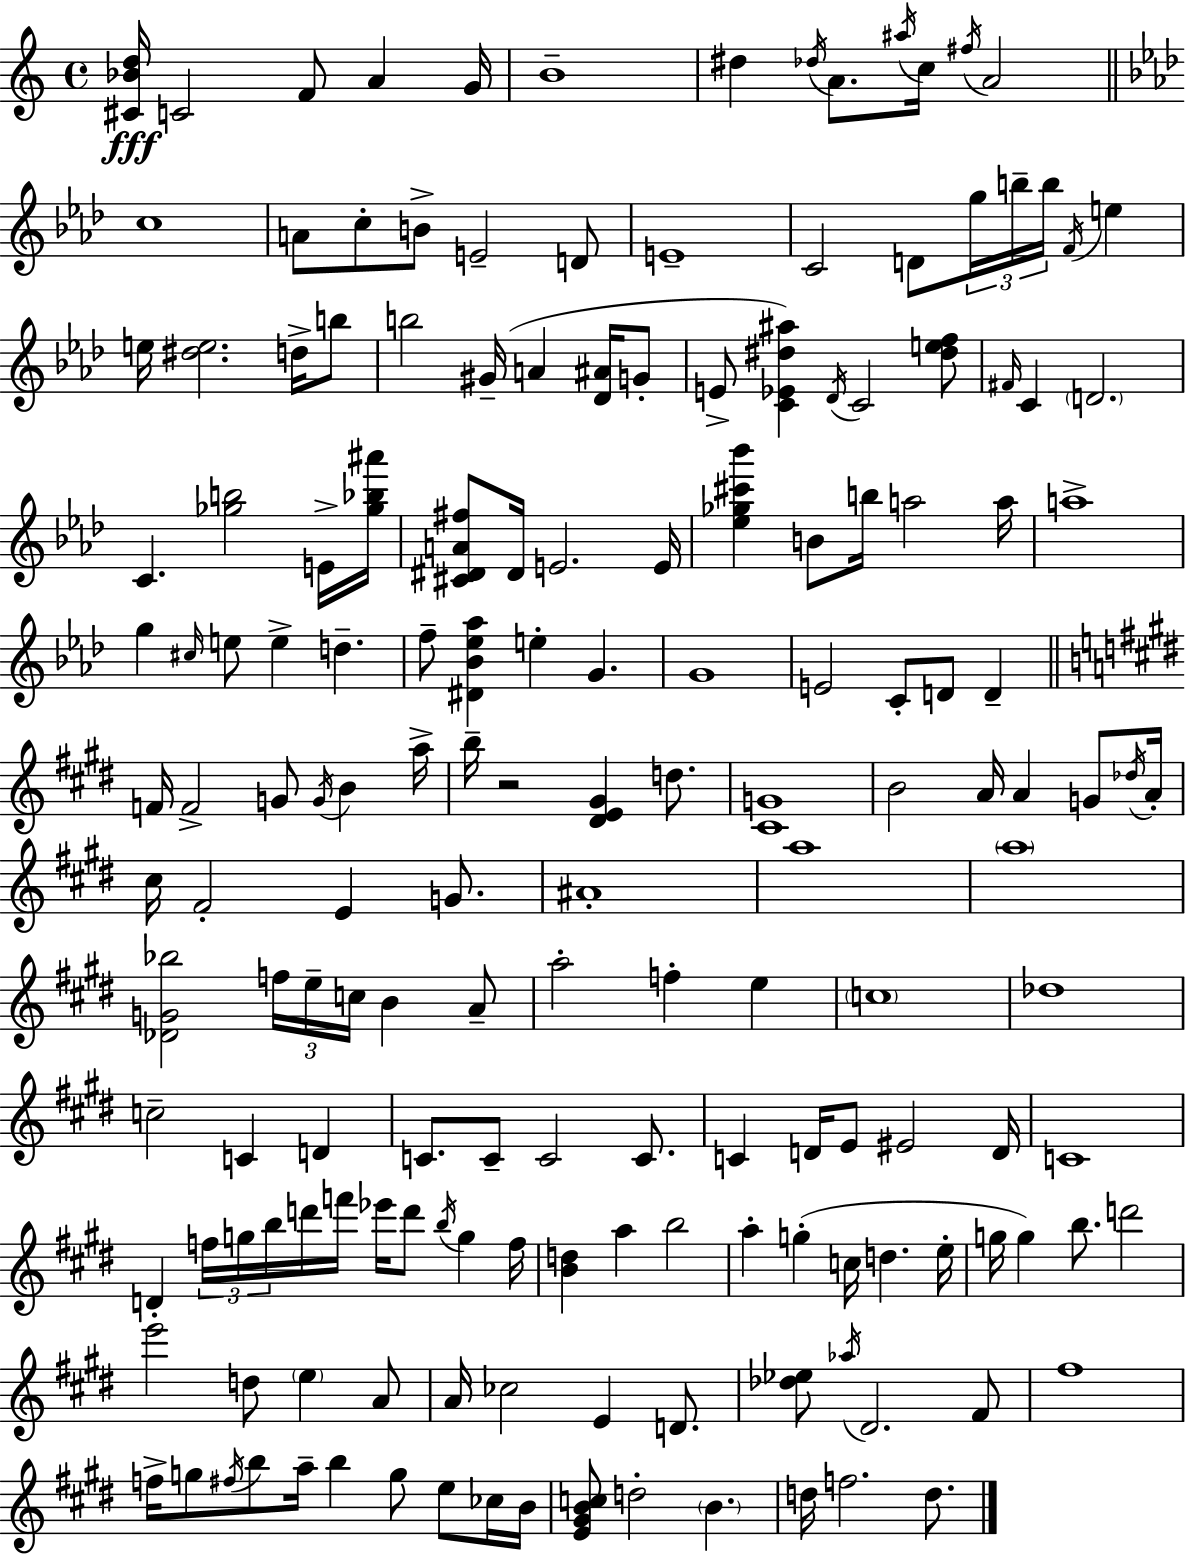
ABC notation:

X:1
T:
M:C
L:1/8
K:C
!fff![^C_Bd]/2 =C4 F A2 G/2 | !tenuto!B8 | ^d2 {/_d/2} A3/2 {/^a/2} c/2 {/^f/2} =A4 ||
K:Ab
c8 | =A .c !accent!=B !tenuto!=E4 =D | !tenuto!=E8 | C4 =D (3g/2 !tenuto!=b/2 =b/2 {/F/2} =e2 |
=e/2 [^d=e]6 !accent!=d/2 =b | =b4 (!tenuto!^G/2 =A2 [D^A]/2 .=G | !accent!=E [C_E^d^a]2) {/_D/2} C4 [^d=ef] | {^F/2} C2 =D6 |
C3 [_g=b]4 !accent!=E/2 [_g_b^a']/2 | [^C^D=A^f] ^D/2 =E6 =E/2 | [e_g^c'b']2 =B =b/2 =a4 =a/2 | !accent!=a8 |
g2 {^c/2} =e !accent!=e2 !tenuto!=d3 | !tenuto!f [^DBea]2 .=e2 G3 | G8 | =E4 .C =D !tenuto!=D2 ||
K:E
=F/2 !accent!=F4 =G {/=G/2} B2 !accent!a/2 | !tenuto!b/2 z4 [DEG]2 =d3/2 | [C=G]8 | B4 A/2 A2 =G {/_d/2} .A/2 |
c/2 .F4 E2 =G3/2 | .^A8 | a8 | a8 |
[_D=G_b]4 (3=f/2 !tenuto!e/2 =c/2 =B2 !tenuto!A | .a4 .=f2 e2 | =c8 | _d8 |
!tenuto!=c4 =C2 =D2 | =C3/2 !tenuto!=C =C4 =C3/2 | =C2 =D/2 E ^E4 =D/2 | =C8 |
.=D2 (3=f/2 =g/2 b/2 =d'/2 =f'/2 _e'/2 =d' {/b/2} =g2 =f/2 | [B=d]2 a2 b4 | .a2 (.=g2 =c/2 =d3 .e/2 | =g/2 =g2) b3/2 =d'4 |
e'4 =d e2 A | A/2 _c4 E2 =D3/2 | [_d_e] {/_a/2} ^D6 F | f8 |
!accent!=f/2 =g {/^f/2} b !tenuto!a/2 b2 =g e _c/2 B/2 | [EGB=c] .=d4 B3 | =d/2 =f6 =d3/2 |]